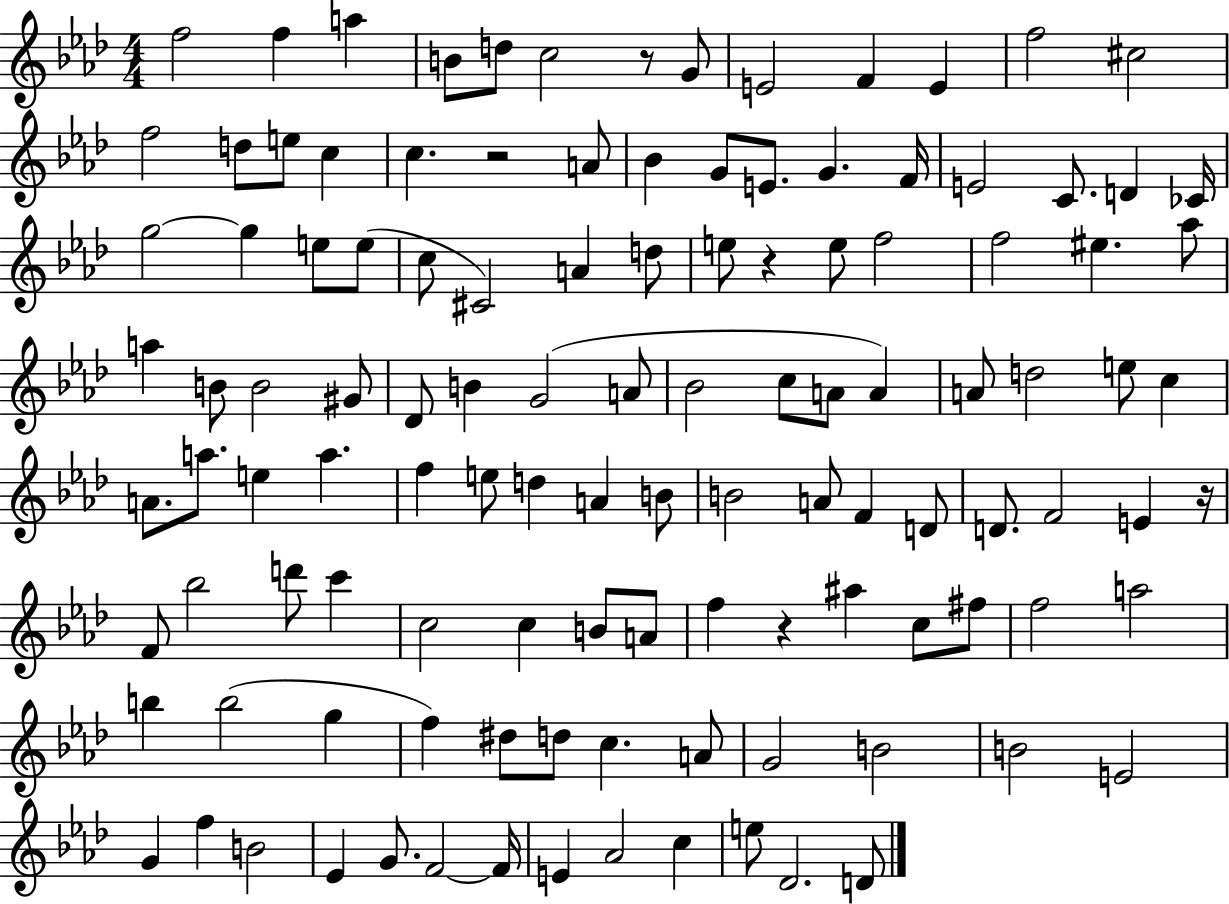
X:1
T:
M:4/4
L:1/8
K:Ab
f4 f2 =a2 | =B =d c4 z G | =E4 F2 =E2 | f4 ^c4 |
f4 =d =e c2 | c3 z4 =A | B2 G =E3/2 G3 F/2 | =E4 C3/2 =D2 _C/2 |
g4- g2 =e (=e | c ^C4) =A2 =d | =e z2 =e f4 | f4 ^e3 a |
=a2 =B =B4 ^G | D =B2 (G4 =A | B4 c =A =A2) | =A =d4 =e c2 |
=A3/2 =a3/2 =e2 =a3 | f2 =e =d2 =A2 =B | =B4 =A F2 =D | =D3/2 F4 =E2 z/2 |
F b4 =d' c'2 | c4 c2 =B =A | f2 z2 ^a2 c ^f | f4 =a4 |
=b2 (=b4 g2 | f2) ^d =d c3 =A | G4 =B4 | =B4 =E4 |
G2 f2 =B4 | E2 G3/2 F4- F/2 | =E2 A4 c2 | =e D6 =D |]